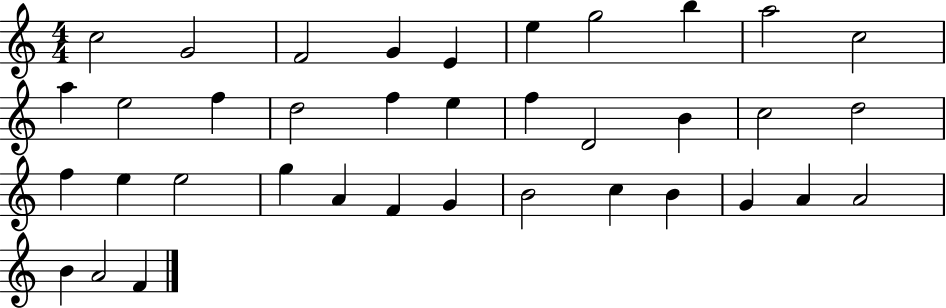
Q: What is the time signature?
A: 4/4